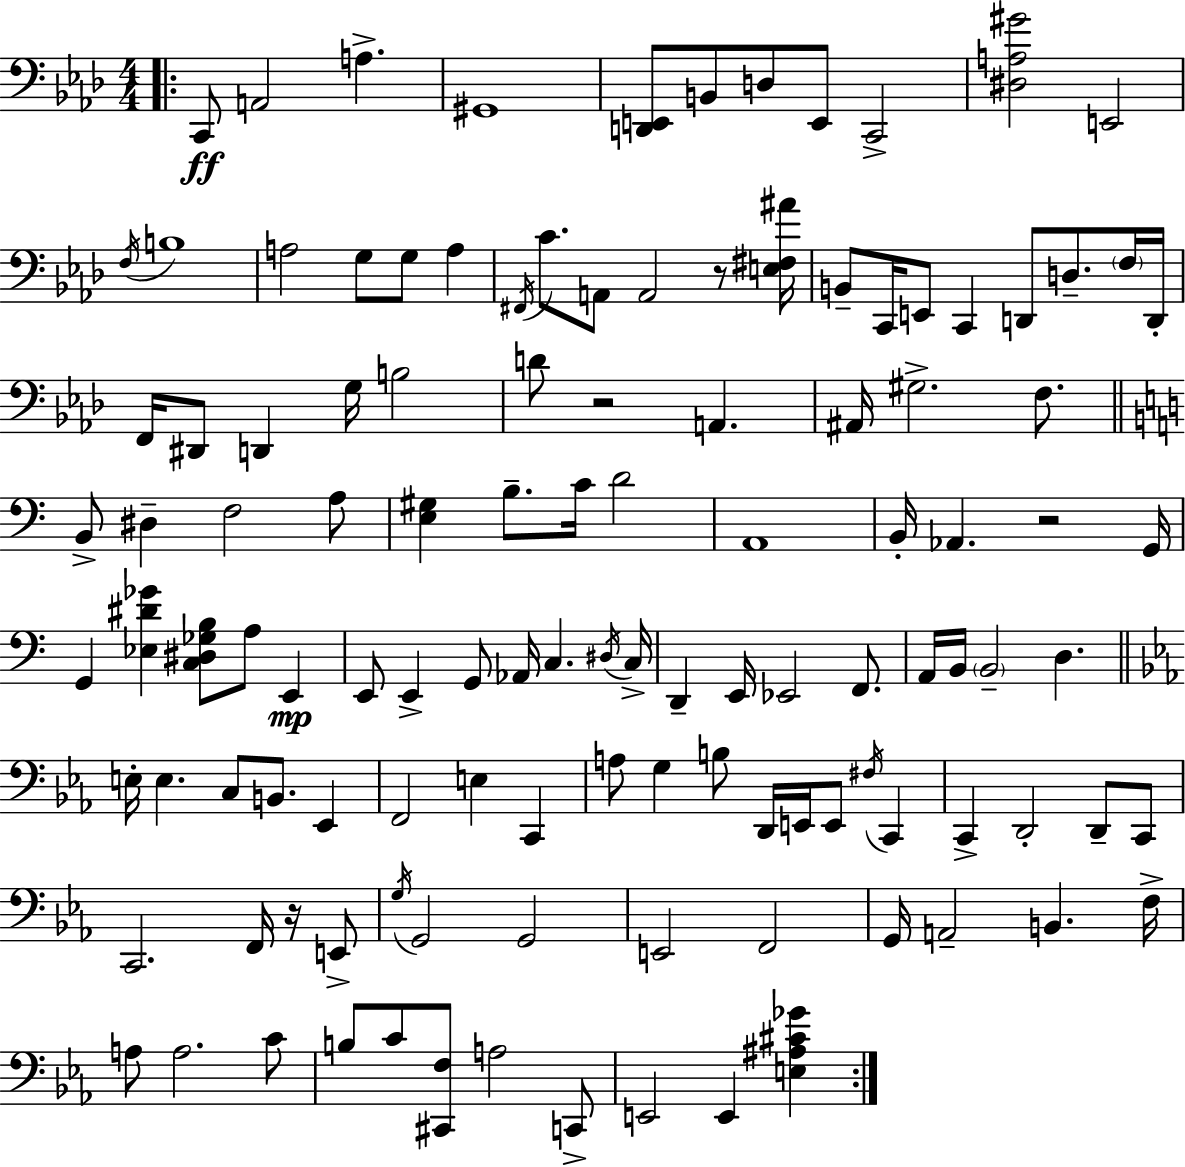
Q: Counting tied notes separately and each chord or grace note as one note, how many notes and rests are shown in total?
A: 119